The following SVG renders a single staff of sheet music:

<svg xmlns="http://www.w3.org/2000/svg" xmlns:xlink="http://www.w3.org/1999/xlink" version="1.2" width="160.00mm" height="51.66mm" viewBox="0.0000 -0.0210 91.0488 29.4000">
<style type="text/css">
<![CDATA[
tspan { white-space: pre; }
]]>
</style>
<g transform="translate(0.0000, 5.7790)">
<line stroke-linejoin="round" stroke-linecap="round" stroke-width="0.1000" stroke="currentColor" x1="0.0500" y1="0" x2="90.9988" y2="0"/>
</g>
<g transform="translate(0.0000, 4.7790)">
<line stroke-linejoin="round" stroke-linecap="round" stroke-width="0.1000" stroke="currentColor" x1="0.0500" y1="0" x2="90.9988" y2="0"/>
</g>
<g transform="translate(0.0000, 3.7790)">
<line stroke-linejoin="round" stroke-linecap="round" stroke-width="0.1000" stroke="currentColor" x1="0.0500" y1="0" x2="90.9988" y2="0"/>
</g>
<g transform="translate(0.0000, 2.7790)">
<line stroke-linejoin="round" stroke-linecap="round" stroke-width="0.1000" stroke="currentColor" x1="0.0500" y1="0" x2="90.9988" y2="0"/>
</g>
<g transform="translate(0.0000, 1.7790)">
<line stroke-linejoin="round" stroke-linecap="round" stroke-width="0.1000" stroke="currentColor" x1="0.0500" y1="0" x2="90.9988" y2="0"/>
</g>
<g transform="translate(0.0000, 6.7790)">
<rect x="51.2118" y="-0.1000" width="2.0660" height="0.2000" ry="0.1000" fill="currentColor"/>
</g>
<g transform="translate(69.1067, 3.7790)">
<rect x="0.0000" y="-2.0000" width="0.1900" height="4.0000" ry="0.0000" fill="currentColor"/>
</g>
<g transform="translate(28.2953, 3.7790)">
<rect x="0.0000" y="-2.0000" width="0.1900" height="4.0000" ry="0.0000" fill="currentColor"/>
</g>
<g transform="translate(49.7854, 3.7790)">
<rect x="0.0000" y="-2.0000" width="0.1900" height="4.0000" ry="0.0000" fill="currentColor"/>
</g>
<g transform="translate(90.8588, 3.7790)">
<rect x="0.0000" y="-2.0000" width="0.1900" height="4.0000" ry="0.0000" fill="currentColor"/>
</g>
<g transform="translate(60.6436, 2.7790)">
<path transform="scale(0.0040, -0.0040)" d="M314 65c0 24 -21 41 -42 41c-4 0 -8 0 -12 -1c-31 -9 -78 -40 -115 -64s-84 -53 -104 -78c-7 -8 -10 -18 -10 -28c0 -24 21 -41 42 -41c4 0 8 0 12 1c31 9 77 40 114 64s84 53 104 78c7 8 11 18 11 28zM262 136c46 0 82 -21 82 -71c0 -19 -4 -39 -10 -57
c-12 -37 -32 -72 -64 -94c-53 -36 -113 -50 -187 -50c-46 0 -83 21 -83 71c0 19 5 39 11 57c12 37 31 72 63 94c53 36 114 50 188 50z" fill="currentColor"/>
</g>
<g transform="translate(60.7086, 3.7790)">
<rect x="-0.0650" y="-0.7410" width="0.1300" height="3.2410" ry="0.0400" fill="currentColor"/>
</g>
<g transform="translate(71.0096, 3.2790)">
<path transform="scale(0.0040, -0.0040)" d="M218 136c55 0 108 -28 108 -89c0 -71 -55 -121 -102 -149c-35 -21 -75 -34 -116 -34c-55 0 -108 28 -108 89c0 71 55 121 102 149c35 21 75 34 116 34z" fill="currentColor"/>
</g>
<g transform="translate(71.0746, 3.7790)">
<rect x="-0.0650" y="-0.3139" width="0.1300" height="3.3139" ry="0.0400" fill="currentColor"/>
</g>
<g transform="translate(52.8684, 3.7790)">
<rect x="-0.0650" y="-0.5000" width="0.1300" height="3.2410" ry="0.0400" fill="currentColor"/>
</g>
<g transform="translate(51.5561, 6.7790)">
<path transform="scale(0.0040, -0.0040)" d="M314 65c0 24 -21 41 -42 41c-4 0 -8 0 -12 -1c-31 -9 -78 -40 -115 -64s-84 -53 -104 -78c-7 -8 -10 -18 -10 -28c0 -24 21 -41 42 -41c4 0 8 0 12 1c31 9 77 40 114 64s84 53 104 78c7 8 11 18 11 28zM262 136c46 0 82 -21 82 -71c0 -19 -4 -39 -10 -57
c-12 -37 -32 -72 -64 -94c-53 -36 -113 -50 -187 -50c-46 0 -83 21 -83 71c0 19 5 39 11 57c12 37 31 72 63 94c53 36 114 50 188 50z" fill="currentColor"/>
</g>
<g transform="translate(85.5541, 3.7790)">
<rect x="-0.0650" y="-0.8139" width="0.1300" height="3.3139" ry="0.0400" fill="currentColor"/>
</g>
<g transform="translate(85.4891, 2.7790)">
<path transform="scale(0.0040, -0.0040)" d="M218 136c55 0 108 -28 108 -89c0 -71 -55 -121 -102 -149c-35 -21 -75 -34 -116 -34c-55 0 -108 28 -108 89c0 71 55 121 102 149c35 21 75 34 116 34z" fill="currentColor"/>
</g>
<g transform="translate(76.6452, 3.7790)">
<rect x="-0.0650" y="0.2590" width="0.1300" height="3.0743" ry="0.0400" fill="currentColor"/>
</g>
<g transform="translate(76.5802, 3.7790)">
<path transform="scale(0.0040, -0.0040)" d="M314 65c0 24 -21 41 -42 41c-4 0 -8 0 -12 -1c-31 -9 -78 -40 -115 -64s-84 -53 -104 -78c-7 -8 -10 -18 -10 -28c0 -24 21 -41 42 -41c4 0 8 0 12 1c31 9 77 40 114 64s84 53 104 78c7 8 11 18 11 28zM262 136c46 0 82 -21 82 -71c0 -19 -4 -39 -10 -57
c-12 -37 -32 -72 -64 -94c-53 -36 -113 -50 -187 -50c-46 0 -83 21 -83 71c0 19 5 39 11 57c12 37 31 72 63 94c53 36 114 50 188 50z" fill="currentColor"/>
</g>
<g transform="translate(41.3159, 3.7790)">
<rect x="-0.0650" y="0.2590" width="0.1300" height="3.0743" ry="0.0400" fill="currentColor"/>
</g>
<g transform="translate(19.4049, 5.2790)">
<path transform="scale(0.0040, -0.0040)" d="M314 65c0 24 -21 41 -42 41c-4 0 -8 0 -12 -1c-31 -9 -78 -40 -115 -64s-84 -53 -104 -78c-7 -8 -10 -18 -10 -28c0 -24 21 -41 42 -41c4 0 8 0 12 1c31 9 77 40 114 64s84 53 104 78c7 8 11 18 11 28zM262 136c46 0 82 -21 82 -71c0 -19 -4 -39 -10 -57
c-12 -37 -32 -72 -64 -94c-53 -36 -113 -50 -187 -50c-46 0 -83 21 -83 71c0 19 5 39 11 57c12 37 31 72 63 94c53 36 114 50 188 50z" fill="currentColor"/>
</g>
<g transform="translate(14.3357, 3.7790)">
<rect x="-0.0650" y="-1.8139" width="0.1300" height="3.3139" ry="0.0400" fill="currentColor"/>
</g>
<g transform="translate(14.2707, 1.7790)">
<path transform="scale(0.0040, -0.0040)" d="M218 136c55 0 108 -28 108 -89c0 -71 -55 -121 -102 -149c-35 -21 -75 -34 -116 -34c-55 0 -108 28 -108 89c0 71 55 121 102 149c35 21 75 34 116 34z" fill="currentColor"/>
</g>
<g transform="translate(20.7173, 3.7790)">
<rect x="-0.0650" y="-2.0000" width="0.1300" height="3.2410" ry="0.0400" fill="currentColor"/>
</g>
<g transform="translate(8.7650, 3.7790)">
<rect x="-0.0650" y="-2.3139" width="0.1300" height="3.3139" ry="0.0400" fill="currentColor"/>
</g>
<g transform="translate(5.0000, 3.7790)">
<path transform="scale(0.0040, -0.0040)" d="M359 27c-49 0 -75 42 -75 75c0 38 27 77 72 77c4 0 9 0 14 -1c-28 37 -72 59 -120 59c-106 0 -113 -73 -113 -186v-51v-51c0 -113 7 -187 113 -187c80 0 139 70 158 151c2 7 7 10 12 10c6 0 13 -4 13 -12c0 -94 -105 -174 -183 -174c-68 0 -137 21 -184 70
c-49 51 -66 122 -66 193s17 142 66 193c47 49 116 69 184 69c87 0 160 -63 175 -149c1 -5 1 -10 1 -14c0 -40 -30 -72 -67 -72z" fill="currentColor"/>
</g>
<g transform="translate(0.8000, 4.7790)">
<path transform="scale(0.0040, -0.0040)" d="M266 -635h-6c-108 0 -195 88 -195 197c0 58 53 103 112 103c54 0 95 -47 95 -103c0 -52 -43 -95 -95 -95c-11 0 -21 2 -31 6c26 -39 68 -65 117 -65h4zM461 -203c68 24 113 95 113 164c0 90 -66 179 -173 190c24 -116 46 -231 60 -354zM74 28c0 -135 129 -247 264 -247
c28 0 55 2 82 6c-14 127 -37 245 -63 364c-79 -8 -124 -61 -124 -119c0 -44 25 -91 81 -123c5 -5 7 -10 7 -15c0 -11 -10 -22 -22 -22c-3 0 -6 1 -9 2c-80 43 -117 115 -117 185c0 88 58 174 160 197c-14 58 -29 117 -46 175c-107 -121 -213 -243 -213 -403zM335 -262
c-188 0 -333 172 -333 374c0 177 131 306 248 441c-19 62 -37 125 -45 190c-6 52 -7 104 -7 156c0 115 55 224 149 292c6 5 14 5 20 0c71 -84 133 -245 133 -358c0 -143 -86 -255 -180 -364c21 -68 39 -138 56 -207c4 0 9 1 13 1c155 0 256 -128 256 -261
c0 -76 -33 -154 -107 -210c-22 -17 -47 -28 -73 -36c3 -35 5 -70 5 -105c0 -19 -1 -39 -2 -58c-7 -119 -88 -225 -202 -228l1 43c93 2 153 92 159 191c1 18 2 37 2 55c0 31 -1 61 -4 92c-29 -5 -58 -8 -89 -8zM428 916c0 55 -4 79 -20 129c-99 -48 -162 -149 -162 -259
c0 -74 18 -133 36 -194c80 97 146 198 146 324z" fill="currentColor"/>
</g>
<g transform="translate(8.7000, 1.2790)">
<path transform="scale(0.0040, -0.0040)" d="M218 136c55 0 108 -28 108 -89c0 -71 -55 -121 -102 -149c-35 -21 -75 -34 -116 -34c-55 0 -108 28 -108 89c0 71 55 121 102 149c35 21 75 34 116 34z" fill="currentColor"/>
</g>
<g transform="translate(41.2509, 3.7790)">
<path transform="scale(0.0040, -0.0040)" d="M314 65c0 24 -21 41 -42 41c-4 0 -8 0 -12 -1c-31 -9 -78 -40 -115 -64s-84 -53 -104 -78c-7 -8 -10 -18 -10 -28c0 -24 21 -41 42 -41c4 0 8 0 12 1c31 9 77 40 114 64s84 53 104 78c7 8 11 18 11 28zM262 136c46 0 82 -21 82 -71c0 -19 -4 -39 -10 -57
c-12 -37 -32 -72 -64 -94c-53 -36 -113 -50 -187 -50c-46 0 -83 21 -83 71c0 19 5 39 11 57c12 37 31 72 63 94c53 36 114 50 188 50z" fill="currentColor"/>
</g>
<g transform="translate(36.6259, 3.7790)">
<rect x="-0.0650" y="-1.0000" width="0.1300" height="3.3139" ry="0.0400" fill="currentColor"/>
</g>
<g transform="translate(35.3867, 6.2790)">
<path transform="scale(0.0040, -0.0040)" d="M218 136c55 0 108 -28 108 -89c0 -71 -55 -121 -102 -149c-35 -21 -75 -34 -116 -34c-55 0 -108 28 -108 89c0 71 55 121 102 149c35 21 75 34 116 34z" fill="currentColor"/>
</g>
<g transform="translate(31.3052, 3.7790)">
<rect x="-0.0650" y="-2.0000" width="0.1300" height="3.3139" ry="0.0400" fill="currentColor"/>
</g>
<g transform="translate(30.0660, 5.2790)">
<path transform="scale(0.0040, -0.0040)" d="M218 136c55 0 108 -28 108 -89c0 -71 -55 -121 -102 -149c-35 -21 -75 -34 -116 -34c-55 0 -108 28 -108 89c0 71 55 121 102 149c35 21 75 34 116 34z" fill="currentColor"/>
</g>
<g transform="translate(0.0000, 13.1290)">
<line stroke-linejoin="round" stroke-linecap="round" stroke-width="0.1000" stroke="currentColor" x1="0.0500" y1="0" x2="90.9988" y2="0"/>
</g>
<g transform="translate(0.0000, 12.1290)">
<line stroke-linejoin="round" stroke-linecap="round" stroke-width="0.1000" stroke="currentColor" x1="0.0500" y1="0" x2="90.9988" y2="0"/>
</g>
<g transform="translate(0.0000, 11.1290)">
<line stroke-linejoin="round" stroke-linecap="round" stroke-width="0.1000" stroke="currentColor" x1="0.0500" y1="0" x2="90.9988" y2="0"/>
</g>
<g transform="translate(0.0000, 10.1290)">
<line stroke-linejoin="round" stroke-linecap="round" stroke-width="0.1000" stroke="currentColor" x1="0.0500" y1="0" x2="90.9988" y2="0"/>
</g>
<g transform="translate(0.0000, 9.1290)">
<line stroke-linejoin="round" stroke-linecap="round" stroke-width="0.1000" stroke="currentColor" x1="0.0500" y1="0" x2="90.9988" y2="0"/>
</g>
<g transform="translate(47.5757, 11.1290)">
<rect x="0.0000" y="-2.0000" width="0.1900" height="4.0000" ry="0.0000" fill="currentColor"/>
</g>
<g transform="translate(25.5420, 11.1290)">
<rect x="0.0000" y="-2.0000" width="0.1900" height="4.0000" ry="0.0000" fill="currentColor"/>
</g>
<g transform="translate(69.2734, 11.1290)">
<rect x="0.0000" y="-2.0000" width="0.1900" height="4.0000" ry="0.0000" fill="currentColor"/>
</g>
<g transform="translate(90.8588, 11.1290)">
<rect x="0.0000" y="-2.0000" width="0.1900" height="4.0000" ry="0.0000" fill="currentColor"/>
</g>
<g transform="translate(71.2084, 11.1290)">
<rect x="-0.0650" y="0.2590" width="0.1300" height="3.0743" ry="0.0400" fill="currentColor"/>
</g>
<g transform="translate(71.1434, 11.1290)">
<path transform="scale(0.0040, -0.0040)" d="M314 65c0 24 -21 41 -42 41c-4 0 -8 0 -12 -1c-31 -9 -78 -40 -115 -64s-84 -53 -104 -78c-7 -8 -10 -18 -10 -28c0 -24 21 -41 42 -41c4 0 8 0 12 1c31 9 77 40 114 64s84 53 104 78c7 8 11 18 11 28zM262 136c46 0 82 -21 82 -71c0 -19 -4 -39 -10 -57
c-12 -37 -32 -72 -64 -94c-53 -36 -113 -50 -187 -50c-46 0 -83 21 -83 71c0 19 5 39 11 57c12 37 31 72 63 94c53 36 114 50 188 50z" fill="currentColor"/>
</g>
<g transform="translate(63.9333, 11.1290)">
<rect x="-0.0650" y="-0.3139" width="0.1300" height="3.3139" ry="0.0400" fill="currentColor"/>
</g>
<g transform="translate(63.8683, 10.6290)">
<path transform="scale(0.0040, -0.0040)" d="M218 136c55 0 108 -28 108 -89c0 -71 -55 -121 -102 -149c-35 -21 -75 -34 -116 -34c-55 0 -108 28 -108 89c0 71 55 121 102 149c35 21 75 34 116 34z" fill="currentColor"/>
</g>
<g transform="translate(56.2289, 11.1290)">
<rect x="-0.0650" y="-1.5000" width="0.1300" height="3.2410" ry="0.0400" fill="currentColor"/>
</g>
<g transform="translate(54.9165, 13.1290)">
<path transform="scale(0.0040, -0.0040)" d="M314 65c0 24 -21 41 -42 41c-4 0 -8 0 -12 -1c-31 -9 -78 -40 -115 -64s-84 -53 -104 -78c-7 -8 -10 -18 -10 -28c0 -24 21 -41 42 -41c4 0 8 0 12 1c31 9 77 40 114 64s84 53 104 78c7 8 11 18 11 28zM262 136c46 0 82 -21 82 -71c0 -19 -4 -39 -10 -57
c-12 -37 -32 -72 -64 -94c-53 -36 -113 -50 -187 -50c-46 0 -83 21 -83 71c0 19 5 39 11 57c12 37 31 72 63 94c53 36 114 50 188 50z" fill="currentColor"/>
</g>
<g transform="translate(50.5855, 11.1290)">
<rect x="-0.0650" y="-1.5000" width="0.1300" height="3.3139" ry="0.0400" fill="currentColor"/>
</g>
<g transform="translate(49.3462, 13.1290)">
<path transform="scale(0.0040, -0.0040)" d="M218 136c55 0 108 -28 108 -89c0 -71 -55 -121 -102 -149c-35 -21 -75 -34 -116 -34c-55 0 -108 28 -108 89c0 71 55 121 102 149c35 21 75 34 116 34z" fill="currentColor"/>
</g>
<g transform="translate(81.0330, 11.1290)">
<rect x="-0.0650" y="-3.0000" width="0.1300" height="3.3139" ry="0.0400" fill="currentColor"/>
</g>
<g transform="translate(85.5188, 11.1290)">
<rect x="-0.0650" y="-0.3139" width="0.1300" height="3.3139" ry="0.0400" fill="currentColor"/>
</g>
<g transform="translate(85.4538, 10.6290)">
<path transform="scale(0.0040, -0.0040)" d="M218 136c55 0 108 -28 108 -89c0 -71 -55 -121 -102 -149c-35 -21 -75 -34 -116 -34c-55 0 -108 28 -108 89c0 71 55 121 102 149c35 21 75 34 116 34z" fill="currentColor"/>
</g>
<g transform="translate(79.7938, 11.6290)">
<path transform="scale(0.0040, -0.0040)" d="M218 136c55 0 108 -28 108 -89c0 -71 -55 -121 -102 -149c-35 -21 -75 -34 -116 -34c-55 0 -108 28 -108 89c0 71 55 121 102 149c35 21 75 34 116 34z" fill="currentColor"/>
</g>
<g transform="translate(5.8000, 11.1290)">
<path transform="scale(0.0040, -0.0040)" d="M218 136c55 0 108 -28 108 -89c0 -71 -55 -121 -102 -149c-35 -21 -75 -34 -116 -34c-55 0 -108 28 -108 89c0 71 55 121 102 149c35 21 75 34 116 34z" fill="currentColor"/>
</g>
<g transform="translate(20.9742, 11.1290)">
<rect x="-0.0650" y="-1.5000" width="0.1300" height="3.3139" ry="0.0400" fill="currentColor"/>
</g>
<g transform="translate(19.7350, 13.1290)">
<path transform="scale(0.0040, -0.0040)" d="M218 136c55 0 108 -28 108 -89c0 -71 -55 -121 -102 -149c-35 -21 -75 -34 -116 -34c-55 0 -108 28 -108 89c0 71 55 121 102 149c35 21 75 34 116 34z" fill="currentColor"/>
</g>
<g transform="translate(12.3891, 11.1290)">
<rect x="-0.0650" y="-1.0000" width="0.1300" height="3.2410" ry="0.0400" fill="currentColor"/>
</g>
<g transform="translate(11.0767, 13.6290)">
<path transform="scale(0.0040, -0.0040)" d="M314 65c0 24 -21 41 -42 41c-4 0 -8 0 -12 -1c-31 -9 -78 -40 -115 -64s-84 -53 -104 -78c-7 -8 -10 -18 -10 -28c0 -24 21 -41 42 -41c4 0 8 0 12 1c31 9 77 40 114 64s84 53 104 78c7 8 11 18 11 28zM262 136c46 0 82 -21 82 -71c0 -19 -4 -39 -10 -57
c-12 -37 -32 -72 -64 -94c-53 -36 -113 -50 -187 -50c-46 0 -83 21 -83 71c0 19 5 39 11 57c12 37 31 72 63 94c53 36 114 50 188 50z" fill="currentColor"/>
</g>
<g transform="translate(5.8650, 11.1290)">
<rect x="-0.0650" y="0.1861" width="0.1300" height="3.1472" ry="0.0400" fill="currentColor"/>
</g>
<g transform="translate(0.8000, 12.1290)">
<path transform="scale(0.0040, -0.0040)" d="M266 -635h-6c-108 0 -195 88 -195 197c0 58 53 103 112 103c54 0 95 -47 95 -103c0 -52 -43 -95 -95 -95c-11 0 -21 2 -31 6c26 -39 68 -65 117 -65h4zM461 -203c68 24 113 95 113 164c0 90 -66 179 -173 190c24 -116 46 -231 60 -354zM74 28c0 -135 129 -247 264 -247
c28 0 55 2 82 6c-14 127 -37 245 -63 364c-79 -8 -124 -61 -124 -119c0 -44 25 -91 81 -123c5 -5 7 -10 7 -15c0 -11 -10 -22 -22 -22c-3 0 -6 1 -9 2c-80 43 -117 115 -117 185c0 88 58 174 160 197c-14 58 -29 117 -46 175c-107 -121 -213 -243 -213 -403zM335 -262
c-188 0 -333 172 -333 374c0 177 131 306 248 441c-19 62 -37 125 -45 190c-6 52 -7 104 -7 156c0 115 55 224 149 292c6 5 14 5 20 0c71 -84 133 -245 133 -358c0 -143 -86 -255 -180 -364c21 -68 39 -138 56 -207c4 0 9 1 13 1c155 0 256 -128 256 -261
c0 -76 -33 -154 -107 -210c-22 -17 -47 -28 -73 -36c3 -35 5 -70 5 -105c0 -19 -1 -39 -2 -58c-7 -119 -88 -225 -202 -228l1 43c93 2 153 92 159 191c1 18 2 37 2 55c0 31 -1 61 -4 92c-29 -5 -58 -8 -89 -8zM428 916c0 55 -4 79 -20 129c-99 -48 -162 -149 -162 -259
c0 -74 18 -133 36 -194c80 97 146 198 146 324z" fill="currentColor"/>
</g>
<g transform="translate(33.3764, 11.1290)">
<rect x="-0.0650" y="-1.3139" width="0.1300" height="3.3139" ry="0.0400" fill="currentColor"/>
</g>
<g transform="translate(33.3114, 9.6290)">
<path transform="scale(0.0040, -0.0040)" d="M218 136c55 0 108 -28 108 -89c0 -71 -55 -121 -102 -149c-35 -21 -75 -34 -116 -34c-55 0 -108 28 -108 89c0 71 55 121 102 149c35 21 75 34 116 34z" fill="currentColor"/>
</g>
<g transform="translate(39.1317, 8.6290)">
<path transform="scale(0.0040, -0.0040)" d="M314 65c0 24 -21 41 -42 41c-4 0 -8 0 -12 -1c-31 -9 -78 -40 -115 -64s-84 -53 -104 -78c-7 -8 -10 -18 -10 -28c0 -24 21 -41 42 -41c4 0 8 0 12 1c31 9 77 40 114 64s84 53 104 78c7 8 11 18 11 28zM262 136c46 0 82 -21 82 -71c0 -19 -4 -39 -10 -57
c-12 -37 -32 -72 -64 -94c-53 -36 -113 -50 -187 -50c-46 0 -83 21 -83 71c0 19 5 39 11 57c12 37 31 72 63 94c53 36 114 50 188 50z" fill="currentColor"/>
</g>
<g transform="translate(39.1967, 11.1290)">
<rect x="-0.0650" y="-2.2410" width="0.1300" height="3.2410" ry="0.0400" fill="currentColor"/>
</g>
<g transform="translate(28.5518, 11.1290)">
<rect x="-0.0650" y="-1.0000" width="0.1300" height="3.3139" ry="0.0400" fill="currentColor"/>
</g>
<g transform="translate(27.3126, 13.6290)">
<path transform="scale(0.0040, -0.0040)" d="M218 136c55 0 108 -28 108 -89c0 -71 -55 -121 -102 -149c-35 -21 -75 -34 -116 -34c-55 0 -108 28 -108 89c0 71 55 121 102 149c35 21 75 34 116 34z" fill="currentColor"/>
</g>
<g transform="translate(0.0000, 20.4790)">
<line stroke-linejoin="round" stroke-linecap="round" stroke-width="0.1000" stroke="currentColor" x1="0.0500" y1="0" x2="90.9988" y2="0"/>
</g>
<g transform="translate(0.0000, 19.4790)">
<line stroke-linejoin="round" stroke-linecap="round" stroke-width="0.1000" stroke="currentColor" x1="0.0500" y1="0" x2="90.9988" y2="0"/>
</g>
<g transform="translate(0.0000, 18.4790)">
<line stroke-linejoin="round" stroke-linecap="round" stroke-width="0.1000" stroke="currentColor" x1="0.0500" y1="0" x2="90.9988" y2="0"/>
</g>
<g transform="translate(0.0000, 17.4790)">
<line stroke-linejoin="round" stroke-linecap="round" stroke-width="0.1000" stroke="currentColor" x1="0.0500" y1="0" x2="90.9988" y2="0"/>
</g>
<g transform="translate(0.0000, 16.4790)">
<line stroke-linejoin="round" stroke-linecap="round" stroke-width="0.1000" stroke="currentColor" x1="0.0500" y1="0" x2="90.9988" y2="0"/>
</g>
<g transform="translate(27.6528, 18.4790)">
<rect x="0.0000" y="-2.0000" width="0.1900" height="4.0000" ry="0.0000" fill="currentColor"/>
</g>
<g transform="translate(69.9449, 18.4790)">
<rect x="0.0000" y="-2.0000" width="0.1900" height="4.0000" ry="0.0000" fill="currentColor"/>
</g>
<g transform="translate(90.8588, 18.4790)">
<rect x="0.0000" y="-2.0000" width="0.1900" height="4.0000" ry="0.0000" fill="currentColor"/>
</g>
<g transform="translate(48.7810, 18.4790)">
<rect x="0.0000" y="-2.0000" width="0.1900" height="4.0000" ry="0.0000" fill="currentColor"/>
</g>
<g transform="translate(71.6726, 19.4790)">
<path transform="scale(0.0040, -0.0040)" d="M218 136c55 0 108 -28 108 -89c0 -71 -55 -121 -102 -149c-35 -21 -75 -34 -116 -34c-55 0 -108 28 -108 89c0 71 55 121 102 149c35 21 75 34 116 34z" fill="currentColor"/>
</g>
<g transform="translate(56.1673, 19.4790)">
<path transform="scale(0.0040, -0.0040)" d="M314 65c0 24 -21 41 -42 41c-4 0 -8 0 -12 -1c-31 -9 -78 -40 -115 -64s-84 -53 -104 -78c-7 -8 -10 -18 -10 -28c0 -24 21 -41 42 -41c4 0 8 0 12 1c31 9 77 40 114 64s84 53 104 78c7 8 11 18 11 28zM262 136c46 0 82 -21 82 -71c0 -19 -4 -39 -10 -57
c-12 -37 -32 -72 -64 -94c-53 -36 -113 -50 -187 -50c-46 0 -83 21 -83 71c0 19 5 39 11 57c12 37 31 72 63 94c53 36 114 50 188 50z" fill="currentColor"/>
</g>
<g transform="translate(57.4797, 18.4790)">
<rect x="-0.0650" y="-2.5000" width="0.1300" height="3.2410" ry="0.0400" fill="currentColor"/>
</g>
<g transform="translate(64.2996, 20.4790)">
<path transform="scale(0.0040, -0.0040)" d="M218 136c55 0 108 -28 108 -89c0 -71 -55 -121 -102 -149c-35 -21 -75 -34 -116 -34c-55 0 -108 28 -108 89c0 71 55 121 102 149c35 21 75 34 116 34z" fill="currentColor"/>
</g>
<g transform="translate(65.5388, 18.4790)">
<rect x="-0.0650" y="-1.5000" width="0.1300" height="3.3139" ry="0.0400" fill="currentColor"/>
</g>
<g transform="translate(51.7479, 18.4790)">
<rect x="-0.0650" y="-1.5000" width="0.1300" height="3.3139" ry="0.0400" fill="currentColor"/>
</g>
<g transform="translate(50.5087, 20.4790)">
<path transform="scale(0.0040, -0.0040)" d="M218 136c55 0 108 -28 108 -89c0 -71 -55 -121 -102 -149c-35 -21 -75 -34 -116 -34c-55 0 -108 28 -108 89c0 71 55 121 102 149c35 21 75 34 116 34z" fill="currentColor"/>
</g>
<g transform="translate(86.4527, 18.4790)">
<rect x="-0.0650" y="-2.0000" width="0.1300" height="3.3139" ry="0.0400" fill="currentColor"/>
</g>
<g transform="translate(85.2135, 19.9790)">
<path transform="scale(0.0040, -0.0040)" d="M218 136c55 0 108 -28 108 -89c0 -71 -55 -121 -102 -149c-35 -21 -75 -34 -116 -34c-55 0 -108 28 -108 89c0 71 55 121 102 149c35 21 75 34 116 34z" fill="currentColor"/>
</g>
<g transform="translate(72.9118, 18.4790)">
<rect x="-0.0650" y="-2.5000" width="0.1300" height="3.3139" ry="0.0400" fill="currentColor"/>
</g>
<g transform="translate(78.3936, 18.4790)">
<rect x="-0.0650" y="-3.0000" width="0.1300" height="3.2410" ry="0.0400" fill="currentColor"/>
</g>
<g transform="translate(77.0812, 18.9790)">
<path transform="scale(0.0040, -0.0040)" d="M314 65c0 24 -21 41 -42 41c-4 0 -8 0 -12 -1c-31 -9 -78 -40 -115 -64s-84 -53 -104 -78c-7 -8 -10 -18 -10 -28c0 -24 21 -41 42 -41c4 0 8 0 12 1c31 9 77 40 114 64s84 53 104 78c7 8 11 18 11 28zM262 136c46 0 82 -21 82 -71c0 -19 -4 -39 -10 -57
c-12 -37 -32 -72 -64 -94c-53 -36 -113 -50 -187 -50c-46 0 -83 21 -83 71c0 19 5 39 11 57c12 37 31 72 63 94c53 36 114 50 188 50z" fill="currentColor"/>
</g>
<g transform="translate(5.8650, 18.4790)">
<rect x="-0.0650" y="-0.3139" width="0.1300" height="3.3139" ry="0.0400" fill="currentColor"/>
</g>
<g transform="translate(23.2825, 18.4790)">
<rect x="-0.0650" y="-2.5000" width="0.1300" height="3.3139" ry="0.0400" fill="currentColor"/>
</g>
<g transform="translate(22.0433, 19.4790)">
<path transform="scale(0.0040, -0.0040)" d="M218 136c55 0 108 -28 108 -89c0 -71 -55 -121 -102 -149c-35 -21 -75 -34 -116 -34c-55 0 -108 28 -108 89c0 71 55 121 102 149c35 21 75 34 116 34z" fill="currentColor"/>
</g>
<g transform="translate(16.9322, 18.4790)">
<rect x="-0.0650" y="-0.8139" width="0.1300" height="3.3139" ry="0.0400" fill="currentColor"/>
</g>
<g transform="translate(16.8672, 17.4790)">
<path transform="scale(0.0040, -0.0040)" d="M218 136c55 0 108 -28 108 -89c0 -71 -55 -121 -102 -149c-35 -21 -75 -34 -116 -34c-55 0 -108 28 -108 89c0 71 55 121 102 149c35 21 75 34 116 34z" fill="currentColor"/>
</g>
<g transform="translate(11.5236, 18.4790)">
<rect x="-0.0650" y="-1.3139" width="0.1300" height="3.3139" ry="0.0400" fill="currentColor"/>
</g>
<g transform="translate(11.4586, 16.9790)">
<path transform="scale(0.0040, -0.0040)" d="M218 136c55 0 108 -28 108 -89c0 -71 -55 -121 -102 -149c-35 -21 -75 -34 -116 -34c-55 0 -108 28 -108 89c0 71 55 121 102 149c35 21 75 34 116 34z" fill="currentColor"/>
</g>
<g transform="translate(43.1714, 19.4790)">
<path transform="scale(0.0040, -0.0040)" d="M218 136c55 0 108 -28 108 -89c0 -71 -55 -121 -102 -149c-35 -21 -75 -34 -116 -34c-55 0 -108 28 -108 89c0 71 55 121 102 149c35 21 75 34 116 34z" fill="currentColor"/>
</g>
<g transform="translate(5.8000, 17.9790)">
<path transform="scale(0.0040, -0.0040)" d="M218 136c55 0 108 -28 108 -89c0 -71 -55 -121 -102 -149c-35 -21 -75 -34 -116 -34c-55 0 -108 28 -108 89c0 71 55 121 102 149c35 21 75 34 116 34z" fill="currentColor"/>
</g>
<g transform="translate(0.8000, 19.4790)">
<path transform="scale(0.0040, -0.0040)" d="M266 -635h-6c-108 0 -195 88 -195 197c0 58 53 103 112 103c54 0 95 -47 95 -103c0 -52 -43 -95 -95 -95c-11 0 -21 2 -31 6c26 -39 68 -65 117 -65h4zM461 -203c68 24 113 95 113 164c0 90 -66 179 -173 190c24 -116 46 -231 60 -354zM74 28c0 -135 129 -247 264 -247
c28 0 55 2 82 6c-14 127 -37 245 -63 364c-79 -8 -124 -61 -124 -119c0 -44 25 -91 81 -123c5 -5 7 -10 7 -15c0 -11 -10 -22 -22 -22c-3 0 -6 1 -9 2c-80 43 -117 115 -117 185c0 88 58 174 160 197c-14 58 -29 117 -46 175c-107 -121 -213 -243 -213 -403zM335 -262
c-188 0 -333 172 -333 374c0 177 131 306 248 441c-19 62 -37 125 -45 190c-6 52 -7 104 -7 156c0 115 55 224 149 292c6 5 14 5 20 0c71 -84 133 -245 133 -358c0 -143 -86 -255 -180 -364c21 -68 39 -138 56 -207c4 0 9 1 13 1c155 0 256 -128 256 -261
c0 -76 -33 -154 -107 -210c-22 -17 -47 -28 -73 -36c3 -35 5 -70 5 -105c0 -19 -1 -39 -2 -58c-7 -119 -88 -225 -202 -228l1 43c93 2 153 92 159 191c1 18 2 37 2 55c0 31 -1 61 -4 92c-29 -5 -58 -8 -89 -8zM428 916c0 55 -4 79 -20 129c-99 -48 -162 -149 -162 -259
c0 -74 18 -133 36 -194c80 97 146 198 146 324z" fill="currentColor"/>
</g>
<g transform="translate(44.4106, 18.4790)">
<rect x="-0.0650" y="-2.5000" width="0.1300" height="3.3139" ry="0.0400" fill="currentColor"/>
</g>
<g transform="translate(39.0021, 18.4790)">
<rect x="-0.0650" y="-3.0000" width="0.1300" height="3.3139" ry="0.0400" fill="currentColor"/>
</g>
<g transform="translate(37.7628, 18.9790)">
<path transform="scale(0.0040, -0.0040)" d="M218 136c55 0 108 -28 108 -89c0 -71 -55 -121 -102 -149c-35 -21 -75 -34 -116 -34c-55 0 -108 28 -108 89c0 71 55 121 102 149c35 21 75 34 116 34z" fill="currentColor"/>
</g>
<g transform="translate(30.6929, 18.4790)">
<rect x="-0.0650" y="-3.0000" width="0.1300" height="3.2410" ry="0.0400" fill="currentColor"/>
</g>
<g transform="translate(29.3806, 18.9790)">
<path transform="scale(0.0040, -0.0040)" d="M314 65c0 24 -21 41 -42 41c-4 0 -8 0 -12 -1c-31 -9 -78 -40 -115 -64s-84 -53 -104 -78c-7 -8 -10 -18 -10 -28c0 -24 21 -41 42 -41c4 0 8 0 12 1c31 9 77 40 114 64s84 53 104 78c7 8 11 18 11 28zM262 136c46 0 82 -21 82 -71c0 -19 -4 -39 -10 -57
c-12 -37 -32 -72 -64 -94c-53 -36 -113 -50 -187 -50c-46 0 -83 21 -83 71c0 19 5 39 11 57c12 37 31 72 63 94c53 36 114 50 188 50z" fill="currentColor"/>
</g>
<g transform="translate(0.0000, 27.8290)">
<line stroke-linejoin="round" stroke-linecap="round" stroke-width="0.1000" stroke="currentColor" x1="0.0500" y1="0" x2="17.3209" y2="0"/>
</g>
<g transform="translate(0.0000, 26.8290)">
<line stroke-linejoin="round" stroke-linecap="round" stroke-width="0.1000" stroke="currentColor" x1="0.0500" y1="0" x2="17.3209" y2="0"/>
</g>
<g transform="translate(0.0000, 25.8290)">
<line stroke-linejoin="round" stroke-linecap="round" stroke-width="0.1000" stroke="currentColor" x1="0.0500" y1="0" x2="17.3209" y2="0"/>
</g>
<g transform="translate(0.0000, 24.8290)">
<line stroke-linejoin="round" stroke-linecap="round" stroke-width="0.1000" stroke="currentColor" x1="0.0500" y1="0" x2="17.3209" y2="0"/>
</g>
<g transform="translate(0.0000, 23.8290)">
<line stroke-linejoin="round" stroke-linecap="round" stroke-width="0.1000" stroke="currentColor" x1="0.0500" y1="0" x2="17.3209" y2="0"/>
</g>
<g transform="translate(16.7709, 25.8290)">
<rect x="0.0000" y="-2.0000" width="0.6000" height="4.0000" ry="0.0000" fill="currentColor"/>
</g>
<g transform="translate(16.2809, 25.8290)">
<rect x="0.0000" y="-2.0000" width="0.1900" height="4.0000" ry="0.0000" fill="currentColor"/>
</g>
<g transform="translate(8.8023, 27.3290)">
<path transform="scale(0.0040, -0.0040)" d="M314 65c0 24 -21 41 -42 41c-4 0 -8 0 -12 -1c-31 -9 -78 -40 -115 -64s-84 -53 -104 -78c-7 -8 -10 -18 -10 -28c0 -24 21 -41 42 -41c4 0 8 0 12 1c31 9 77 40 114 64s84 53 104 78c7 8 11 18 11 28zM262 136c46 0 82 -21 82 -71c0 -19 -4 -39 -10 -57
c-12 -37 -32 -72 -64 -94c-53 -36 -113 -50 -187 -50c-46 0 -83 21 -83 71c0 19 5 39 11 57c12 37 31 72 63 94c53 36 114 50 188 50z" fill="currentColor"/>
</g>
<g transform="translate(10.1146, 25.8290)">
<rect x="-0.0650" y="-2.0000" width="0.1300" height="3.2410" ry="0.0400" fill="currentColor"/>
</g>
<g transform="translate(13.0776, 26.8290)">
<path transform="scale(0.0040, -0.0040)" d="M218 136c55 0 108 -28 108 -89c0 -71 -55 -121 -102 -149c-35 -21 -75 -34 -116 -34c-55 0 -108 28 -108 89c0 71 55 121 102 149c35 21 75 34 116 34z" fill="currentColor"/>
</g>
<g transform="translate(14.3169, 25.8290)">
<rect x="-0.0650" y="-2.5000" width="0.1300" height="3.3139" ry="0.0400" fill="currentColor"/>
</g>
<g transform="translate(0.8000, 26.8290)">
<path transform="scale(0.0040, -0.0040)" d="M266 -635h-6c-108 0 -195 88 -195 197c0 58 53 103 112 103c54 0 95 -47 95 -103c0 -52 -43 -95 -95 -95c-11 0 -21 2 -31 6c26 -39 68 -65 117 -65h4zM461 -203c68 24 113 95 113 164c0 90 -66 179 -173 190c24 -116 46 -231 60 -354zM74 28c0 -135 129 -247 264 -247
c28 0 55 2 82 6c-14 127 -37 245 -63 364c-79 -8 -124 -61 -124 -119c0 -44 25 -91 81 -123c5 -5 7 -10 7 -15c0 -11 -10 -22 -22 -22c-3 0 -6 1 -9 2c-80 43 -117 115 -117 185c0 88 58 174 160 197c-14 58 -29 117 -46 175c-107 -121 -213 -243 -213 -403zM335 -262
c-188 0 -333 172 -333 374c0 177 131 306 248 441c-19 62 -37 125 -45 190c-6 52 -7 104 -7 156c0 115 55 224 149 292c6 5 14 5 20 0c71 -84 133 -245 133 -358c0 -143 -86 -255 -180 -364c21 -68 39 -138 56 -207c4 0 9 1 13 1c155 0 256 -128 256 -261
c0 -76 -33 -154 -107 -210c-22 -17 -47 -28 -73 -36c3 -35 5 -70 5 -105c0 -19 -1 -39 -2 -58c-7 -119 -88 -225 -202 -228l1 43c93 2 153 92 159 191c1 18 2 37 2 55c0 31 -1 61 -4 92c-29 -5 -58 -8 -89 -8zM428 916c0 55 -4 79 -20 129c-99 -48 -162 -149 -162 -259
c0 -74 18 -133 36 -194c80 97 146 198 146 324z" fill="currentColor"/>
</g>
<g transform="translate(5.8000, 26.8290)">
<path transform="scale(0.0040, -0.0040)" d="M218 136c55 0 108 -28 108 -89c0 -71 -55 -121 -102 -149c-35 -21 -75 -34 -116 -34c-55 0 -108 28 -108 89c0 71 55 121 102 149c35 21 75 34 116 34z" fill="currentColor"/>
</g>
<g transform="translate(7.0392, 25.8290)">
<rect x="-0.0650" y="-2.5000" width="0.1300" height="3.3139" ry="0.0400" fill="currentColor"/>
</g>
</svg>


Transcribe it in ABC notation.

X:1
T:
M:C
L:1/8
K:C
g2 f2 F4 | F2 D2 B4 | C4 d4 | c2 B4 d2 |
B2 D4 E2 | D2 e2 g4 | E2 E4 c2 | B4 A2 c2 |
c2 e2 d2 G2 | A4 A2 G2 | E2 G4 E2 | G2 A4 F2 |
G2 F4 G2 |]